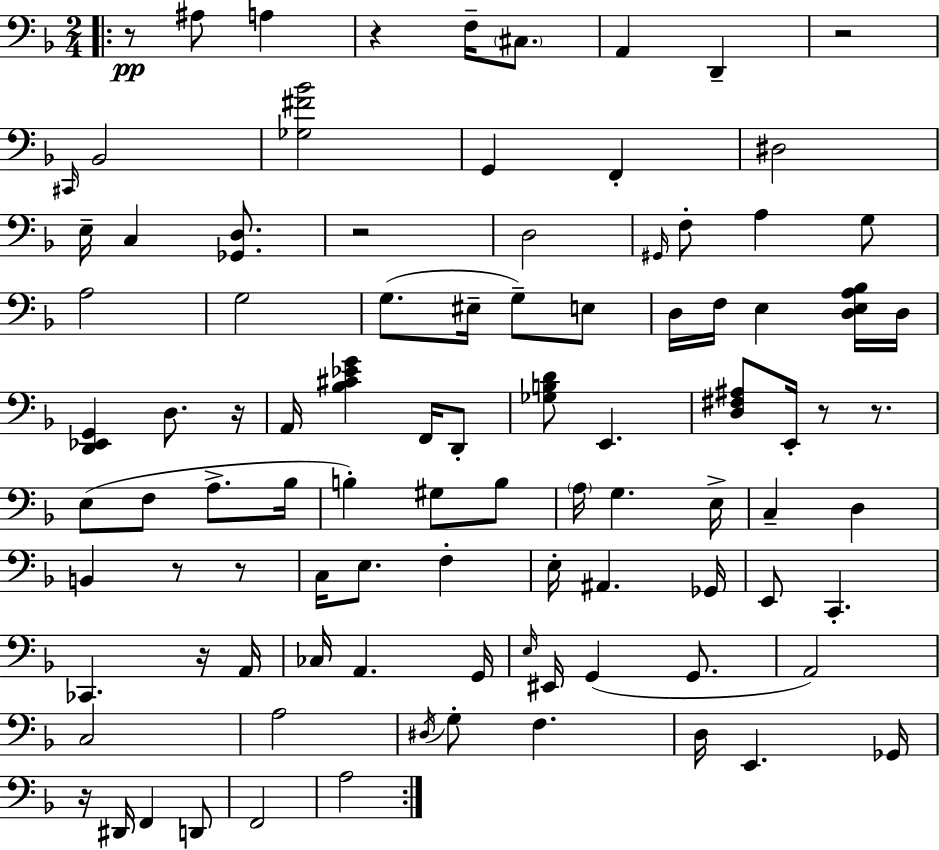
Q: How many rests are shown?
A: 11